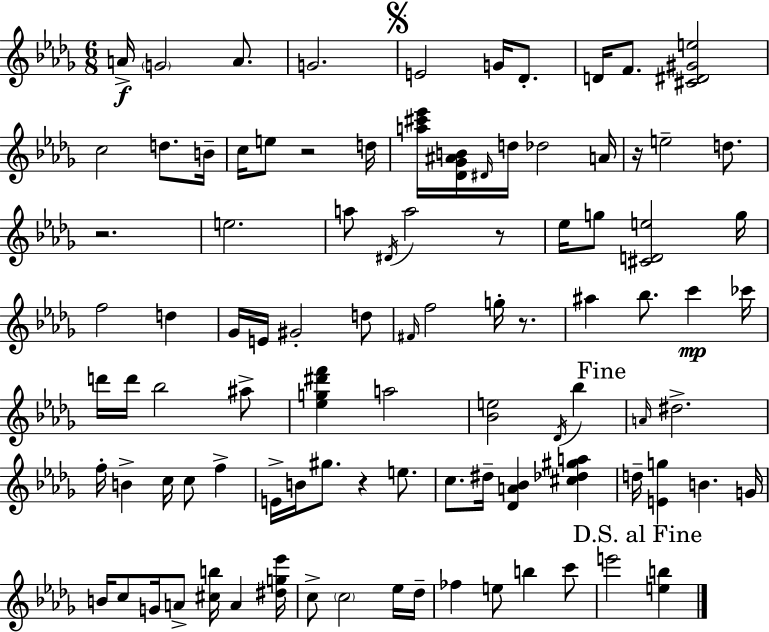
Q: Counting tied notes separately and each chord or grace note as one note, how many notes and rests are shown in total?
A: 96